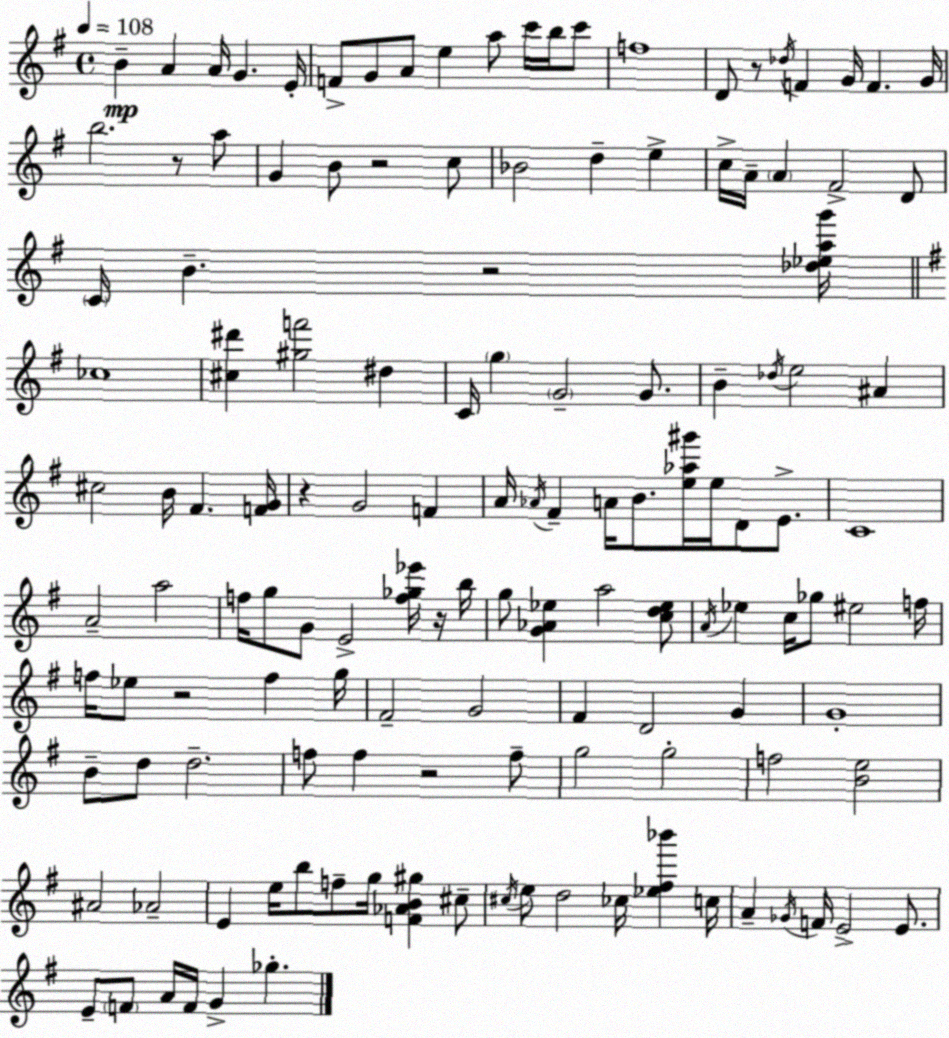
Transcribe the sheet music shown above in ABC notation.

X:1
T:
M:C
L:1/8
Q:1/4=108
K:G
!mp!!tenuto!B2 A2 A/2 G3 .E/2 | !accent!=F G A e2 a c'/2 b/2 c' | =f8 | D z {/_d/2} =F2 G/2 =F3 G/2 |
b6 z a | G2 B z4 c | _B4 !tenuto!d2 !accent!e2 | !accent!c/2 !tenuto!A/2 A2 !accent!F4 D |
C/2 !tenuto!B3 z4 [_d_eag']/2 ||
K:G
_c8 | [^c^d']2 [^g=f']4 ^d2 | C/2 g2 !tenuto!G4 G3/2 | !tenuto!B2 {/_d/2} e4 ^A2 |
^c4 B/2 F3 [=FG]/2 | z2 G4 =F2 | A/2 {/_A/2} !tenuto!F2 =A/2 B3/2 [e_a^g']/2 e/2 D !accent!E3/2 | C8 |
!tenuto!A4 a4 | =f/2 g G !accent!E4 [=f_g_e']/2 z/2 b/2 | g [G_A_e]2 =a4 [cd_e] | {/A/2} _e2 c/2 _g ^e4 =f/2 |
=f/2 _e z4 =f2 g/2 | !tenuto!F4 G4 | F2 D4 G2 | .G8 |
!tenuto!B d !tenuto!d6 | =f =f2 z4 !tenuto!=f | g4 .g4 | =f4 [Be]4 |
^A4 !tenuto!_A4 | E2 e/2 b !tenuto!=f g/2 [=F_AB^g]2 !tenuto!^c | {/^c/2} e d4 _c/2 [_ef_b']2 =c/2 | !tenuto!A2 {/_G/2} =F/2 !accent!E4 E3/2 |
!tenuto!E =F A/2 =F/2 !accent!G2 ._g3 |]